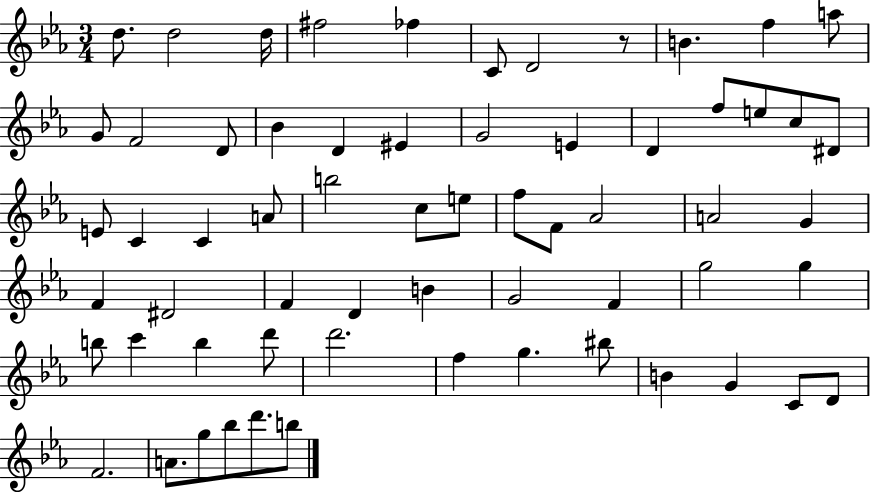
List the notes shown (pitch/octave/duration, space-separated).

D5/e. D5/h D5/s F#5/h Fb5/q C4/e D4/h R/e B4/q. F5/q A5/e G4/e F4/h D4/e Bb4/q D4/q E#4/q G4/h E4/q D4/q F5/e E5/e C5/e D#4/e E4/e C4/q C4/q A4/e B5/h C5/e E5/e F5/e F4/e Ab4/h A4/h G4/q F4/q D#4/h F4/q D4/q B4/q G4/h F4/q G5/h G5/q B5/e C6/q B5/q D6/e D6/h. F5/q G5/q. B#5/e B4/q G4/q C4/e D4/e F4/h. A4/e. G5/e Bb5/e D6/e. B5/e